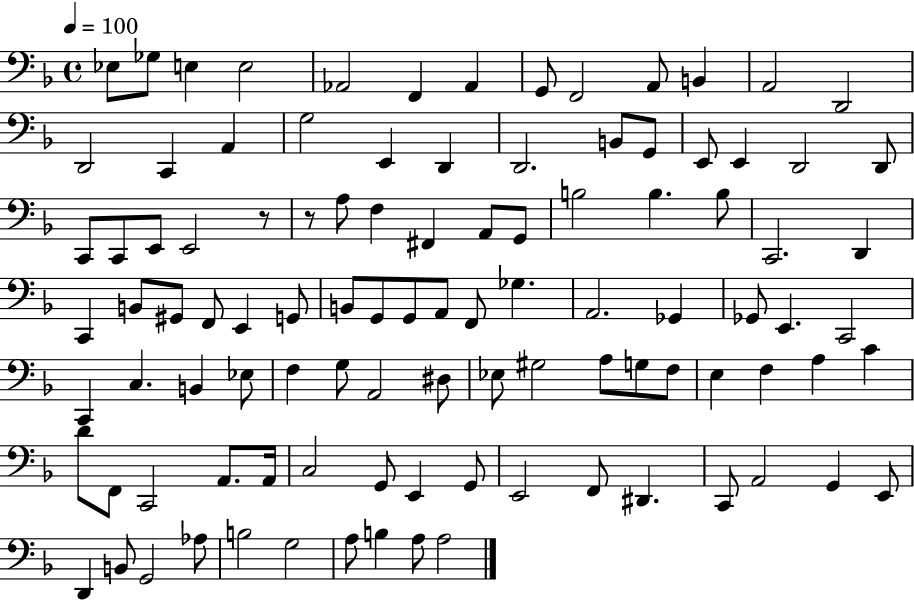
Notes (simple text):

Eb3/e Gb3/e E3/q E3/h Ab2/h F2/q Ab2/q G2/e F2/h A2/e B2/q A2/h D2/h D2/h C2/q A2/q G3/h E2/q D2/q D2/h. B2/e G2/e E2/e E2/q D2/h D2/e C2/e C2/e E2/e E2/h R/e R/e A3/e F3/q F#2/q A2/e G2/e B3/h B3/q. B3/e C2/h. D2/q C2/q B2/e G#2/e F2/e E2/q G2/e B2/e G2/e G2/e A2/e F2/e Gb3/q. A2/h. Gb2/q Gb2/e E2/q. C2/h C2/q C3/q. B2/q Eb3/e F3/q G3/e A2/h D#3/e Eb3/e G#3/h A3/e G3/e F3/e E3/q F3/q A3/q C4/q D4/e F2/e C2/h A2/e. A2/s C3/h G2/e E2/q G2/e E2/h F2/e D#2/q. C2/e A2/h G2/q E2/e D2/q B2/e G2/h Ab3/e B3/h G3/h A3/e B3/q A3/e A3/h